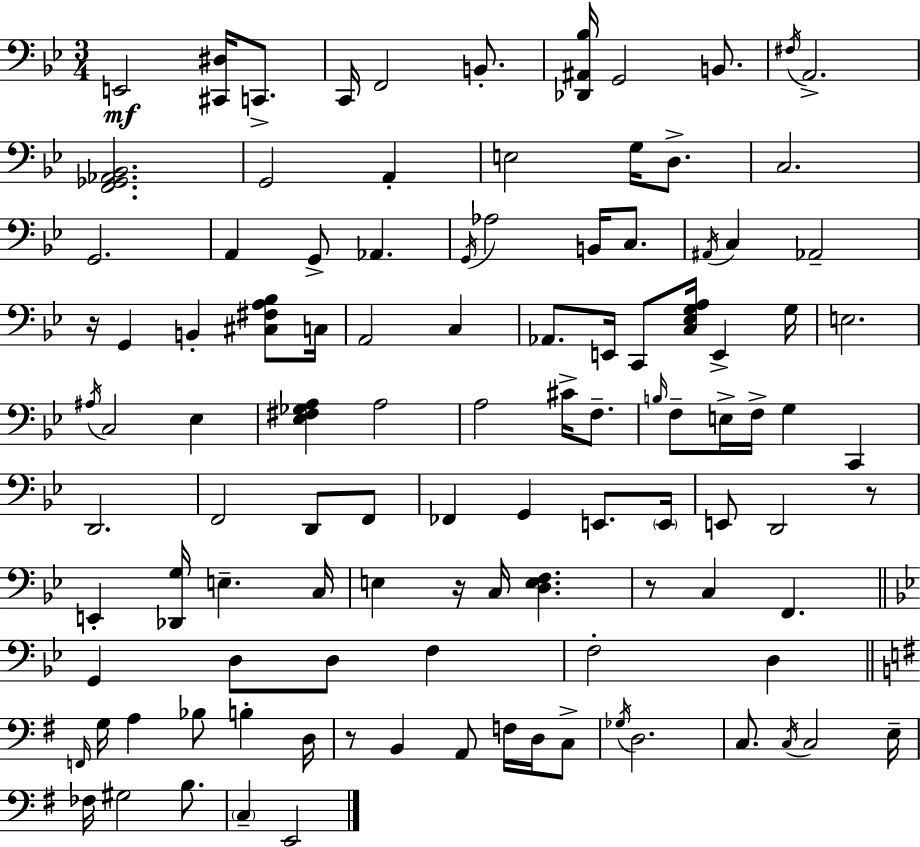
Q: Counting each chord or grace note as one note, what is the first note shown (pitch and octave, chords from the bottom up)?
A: E2